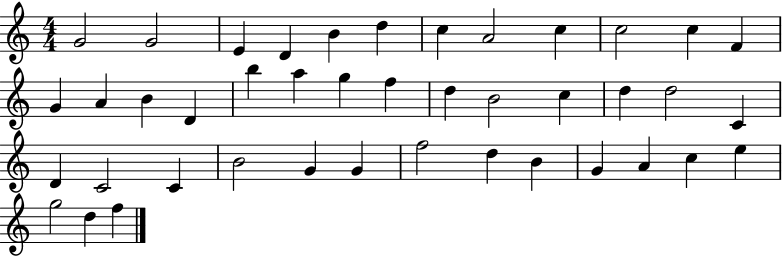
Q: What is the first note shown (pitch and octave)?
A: G4